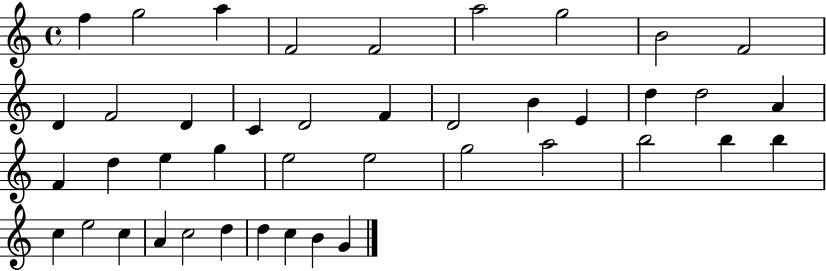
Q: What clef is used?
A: treble